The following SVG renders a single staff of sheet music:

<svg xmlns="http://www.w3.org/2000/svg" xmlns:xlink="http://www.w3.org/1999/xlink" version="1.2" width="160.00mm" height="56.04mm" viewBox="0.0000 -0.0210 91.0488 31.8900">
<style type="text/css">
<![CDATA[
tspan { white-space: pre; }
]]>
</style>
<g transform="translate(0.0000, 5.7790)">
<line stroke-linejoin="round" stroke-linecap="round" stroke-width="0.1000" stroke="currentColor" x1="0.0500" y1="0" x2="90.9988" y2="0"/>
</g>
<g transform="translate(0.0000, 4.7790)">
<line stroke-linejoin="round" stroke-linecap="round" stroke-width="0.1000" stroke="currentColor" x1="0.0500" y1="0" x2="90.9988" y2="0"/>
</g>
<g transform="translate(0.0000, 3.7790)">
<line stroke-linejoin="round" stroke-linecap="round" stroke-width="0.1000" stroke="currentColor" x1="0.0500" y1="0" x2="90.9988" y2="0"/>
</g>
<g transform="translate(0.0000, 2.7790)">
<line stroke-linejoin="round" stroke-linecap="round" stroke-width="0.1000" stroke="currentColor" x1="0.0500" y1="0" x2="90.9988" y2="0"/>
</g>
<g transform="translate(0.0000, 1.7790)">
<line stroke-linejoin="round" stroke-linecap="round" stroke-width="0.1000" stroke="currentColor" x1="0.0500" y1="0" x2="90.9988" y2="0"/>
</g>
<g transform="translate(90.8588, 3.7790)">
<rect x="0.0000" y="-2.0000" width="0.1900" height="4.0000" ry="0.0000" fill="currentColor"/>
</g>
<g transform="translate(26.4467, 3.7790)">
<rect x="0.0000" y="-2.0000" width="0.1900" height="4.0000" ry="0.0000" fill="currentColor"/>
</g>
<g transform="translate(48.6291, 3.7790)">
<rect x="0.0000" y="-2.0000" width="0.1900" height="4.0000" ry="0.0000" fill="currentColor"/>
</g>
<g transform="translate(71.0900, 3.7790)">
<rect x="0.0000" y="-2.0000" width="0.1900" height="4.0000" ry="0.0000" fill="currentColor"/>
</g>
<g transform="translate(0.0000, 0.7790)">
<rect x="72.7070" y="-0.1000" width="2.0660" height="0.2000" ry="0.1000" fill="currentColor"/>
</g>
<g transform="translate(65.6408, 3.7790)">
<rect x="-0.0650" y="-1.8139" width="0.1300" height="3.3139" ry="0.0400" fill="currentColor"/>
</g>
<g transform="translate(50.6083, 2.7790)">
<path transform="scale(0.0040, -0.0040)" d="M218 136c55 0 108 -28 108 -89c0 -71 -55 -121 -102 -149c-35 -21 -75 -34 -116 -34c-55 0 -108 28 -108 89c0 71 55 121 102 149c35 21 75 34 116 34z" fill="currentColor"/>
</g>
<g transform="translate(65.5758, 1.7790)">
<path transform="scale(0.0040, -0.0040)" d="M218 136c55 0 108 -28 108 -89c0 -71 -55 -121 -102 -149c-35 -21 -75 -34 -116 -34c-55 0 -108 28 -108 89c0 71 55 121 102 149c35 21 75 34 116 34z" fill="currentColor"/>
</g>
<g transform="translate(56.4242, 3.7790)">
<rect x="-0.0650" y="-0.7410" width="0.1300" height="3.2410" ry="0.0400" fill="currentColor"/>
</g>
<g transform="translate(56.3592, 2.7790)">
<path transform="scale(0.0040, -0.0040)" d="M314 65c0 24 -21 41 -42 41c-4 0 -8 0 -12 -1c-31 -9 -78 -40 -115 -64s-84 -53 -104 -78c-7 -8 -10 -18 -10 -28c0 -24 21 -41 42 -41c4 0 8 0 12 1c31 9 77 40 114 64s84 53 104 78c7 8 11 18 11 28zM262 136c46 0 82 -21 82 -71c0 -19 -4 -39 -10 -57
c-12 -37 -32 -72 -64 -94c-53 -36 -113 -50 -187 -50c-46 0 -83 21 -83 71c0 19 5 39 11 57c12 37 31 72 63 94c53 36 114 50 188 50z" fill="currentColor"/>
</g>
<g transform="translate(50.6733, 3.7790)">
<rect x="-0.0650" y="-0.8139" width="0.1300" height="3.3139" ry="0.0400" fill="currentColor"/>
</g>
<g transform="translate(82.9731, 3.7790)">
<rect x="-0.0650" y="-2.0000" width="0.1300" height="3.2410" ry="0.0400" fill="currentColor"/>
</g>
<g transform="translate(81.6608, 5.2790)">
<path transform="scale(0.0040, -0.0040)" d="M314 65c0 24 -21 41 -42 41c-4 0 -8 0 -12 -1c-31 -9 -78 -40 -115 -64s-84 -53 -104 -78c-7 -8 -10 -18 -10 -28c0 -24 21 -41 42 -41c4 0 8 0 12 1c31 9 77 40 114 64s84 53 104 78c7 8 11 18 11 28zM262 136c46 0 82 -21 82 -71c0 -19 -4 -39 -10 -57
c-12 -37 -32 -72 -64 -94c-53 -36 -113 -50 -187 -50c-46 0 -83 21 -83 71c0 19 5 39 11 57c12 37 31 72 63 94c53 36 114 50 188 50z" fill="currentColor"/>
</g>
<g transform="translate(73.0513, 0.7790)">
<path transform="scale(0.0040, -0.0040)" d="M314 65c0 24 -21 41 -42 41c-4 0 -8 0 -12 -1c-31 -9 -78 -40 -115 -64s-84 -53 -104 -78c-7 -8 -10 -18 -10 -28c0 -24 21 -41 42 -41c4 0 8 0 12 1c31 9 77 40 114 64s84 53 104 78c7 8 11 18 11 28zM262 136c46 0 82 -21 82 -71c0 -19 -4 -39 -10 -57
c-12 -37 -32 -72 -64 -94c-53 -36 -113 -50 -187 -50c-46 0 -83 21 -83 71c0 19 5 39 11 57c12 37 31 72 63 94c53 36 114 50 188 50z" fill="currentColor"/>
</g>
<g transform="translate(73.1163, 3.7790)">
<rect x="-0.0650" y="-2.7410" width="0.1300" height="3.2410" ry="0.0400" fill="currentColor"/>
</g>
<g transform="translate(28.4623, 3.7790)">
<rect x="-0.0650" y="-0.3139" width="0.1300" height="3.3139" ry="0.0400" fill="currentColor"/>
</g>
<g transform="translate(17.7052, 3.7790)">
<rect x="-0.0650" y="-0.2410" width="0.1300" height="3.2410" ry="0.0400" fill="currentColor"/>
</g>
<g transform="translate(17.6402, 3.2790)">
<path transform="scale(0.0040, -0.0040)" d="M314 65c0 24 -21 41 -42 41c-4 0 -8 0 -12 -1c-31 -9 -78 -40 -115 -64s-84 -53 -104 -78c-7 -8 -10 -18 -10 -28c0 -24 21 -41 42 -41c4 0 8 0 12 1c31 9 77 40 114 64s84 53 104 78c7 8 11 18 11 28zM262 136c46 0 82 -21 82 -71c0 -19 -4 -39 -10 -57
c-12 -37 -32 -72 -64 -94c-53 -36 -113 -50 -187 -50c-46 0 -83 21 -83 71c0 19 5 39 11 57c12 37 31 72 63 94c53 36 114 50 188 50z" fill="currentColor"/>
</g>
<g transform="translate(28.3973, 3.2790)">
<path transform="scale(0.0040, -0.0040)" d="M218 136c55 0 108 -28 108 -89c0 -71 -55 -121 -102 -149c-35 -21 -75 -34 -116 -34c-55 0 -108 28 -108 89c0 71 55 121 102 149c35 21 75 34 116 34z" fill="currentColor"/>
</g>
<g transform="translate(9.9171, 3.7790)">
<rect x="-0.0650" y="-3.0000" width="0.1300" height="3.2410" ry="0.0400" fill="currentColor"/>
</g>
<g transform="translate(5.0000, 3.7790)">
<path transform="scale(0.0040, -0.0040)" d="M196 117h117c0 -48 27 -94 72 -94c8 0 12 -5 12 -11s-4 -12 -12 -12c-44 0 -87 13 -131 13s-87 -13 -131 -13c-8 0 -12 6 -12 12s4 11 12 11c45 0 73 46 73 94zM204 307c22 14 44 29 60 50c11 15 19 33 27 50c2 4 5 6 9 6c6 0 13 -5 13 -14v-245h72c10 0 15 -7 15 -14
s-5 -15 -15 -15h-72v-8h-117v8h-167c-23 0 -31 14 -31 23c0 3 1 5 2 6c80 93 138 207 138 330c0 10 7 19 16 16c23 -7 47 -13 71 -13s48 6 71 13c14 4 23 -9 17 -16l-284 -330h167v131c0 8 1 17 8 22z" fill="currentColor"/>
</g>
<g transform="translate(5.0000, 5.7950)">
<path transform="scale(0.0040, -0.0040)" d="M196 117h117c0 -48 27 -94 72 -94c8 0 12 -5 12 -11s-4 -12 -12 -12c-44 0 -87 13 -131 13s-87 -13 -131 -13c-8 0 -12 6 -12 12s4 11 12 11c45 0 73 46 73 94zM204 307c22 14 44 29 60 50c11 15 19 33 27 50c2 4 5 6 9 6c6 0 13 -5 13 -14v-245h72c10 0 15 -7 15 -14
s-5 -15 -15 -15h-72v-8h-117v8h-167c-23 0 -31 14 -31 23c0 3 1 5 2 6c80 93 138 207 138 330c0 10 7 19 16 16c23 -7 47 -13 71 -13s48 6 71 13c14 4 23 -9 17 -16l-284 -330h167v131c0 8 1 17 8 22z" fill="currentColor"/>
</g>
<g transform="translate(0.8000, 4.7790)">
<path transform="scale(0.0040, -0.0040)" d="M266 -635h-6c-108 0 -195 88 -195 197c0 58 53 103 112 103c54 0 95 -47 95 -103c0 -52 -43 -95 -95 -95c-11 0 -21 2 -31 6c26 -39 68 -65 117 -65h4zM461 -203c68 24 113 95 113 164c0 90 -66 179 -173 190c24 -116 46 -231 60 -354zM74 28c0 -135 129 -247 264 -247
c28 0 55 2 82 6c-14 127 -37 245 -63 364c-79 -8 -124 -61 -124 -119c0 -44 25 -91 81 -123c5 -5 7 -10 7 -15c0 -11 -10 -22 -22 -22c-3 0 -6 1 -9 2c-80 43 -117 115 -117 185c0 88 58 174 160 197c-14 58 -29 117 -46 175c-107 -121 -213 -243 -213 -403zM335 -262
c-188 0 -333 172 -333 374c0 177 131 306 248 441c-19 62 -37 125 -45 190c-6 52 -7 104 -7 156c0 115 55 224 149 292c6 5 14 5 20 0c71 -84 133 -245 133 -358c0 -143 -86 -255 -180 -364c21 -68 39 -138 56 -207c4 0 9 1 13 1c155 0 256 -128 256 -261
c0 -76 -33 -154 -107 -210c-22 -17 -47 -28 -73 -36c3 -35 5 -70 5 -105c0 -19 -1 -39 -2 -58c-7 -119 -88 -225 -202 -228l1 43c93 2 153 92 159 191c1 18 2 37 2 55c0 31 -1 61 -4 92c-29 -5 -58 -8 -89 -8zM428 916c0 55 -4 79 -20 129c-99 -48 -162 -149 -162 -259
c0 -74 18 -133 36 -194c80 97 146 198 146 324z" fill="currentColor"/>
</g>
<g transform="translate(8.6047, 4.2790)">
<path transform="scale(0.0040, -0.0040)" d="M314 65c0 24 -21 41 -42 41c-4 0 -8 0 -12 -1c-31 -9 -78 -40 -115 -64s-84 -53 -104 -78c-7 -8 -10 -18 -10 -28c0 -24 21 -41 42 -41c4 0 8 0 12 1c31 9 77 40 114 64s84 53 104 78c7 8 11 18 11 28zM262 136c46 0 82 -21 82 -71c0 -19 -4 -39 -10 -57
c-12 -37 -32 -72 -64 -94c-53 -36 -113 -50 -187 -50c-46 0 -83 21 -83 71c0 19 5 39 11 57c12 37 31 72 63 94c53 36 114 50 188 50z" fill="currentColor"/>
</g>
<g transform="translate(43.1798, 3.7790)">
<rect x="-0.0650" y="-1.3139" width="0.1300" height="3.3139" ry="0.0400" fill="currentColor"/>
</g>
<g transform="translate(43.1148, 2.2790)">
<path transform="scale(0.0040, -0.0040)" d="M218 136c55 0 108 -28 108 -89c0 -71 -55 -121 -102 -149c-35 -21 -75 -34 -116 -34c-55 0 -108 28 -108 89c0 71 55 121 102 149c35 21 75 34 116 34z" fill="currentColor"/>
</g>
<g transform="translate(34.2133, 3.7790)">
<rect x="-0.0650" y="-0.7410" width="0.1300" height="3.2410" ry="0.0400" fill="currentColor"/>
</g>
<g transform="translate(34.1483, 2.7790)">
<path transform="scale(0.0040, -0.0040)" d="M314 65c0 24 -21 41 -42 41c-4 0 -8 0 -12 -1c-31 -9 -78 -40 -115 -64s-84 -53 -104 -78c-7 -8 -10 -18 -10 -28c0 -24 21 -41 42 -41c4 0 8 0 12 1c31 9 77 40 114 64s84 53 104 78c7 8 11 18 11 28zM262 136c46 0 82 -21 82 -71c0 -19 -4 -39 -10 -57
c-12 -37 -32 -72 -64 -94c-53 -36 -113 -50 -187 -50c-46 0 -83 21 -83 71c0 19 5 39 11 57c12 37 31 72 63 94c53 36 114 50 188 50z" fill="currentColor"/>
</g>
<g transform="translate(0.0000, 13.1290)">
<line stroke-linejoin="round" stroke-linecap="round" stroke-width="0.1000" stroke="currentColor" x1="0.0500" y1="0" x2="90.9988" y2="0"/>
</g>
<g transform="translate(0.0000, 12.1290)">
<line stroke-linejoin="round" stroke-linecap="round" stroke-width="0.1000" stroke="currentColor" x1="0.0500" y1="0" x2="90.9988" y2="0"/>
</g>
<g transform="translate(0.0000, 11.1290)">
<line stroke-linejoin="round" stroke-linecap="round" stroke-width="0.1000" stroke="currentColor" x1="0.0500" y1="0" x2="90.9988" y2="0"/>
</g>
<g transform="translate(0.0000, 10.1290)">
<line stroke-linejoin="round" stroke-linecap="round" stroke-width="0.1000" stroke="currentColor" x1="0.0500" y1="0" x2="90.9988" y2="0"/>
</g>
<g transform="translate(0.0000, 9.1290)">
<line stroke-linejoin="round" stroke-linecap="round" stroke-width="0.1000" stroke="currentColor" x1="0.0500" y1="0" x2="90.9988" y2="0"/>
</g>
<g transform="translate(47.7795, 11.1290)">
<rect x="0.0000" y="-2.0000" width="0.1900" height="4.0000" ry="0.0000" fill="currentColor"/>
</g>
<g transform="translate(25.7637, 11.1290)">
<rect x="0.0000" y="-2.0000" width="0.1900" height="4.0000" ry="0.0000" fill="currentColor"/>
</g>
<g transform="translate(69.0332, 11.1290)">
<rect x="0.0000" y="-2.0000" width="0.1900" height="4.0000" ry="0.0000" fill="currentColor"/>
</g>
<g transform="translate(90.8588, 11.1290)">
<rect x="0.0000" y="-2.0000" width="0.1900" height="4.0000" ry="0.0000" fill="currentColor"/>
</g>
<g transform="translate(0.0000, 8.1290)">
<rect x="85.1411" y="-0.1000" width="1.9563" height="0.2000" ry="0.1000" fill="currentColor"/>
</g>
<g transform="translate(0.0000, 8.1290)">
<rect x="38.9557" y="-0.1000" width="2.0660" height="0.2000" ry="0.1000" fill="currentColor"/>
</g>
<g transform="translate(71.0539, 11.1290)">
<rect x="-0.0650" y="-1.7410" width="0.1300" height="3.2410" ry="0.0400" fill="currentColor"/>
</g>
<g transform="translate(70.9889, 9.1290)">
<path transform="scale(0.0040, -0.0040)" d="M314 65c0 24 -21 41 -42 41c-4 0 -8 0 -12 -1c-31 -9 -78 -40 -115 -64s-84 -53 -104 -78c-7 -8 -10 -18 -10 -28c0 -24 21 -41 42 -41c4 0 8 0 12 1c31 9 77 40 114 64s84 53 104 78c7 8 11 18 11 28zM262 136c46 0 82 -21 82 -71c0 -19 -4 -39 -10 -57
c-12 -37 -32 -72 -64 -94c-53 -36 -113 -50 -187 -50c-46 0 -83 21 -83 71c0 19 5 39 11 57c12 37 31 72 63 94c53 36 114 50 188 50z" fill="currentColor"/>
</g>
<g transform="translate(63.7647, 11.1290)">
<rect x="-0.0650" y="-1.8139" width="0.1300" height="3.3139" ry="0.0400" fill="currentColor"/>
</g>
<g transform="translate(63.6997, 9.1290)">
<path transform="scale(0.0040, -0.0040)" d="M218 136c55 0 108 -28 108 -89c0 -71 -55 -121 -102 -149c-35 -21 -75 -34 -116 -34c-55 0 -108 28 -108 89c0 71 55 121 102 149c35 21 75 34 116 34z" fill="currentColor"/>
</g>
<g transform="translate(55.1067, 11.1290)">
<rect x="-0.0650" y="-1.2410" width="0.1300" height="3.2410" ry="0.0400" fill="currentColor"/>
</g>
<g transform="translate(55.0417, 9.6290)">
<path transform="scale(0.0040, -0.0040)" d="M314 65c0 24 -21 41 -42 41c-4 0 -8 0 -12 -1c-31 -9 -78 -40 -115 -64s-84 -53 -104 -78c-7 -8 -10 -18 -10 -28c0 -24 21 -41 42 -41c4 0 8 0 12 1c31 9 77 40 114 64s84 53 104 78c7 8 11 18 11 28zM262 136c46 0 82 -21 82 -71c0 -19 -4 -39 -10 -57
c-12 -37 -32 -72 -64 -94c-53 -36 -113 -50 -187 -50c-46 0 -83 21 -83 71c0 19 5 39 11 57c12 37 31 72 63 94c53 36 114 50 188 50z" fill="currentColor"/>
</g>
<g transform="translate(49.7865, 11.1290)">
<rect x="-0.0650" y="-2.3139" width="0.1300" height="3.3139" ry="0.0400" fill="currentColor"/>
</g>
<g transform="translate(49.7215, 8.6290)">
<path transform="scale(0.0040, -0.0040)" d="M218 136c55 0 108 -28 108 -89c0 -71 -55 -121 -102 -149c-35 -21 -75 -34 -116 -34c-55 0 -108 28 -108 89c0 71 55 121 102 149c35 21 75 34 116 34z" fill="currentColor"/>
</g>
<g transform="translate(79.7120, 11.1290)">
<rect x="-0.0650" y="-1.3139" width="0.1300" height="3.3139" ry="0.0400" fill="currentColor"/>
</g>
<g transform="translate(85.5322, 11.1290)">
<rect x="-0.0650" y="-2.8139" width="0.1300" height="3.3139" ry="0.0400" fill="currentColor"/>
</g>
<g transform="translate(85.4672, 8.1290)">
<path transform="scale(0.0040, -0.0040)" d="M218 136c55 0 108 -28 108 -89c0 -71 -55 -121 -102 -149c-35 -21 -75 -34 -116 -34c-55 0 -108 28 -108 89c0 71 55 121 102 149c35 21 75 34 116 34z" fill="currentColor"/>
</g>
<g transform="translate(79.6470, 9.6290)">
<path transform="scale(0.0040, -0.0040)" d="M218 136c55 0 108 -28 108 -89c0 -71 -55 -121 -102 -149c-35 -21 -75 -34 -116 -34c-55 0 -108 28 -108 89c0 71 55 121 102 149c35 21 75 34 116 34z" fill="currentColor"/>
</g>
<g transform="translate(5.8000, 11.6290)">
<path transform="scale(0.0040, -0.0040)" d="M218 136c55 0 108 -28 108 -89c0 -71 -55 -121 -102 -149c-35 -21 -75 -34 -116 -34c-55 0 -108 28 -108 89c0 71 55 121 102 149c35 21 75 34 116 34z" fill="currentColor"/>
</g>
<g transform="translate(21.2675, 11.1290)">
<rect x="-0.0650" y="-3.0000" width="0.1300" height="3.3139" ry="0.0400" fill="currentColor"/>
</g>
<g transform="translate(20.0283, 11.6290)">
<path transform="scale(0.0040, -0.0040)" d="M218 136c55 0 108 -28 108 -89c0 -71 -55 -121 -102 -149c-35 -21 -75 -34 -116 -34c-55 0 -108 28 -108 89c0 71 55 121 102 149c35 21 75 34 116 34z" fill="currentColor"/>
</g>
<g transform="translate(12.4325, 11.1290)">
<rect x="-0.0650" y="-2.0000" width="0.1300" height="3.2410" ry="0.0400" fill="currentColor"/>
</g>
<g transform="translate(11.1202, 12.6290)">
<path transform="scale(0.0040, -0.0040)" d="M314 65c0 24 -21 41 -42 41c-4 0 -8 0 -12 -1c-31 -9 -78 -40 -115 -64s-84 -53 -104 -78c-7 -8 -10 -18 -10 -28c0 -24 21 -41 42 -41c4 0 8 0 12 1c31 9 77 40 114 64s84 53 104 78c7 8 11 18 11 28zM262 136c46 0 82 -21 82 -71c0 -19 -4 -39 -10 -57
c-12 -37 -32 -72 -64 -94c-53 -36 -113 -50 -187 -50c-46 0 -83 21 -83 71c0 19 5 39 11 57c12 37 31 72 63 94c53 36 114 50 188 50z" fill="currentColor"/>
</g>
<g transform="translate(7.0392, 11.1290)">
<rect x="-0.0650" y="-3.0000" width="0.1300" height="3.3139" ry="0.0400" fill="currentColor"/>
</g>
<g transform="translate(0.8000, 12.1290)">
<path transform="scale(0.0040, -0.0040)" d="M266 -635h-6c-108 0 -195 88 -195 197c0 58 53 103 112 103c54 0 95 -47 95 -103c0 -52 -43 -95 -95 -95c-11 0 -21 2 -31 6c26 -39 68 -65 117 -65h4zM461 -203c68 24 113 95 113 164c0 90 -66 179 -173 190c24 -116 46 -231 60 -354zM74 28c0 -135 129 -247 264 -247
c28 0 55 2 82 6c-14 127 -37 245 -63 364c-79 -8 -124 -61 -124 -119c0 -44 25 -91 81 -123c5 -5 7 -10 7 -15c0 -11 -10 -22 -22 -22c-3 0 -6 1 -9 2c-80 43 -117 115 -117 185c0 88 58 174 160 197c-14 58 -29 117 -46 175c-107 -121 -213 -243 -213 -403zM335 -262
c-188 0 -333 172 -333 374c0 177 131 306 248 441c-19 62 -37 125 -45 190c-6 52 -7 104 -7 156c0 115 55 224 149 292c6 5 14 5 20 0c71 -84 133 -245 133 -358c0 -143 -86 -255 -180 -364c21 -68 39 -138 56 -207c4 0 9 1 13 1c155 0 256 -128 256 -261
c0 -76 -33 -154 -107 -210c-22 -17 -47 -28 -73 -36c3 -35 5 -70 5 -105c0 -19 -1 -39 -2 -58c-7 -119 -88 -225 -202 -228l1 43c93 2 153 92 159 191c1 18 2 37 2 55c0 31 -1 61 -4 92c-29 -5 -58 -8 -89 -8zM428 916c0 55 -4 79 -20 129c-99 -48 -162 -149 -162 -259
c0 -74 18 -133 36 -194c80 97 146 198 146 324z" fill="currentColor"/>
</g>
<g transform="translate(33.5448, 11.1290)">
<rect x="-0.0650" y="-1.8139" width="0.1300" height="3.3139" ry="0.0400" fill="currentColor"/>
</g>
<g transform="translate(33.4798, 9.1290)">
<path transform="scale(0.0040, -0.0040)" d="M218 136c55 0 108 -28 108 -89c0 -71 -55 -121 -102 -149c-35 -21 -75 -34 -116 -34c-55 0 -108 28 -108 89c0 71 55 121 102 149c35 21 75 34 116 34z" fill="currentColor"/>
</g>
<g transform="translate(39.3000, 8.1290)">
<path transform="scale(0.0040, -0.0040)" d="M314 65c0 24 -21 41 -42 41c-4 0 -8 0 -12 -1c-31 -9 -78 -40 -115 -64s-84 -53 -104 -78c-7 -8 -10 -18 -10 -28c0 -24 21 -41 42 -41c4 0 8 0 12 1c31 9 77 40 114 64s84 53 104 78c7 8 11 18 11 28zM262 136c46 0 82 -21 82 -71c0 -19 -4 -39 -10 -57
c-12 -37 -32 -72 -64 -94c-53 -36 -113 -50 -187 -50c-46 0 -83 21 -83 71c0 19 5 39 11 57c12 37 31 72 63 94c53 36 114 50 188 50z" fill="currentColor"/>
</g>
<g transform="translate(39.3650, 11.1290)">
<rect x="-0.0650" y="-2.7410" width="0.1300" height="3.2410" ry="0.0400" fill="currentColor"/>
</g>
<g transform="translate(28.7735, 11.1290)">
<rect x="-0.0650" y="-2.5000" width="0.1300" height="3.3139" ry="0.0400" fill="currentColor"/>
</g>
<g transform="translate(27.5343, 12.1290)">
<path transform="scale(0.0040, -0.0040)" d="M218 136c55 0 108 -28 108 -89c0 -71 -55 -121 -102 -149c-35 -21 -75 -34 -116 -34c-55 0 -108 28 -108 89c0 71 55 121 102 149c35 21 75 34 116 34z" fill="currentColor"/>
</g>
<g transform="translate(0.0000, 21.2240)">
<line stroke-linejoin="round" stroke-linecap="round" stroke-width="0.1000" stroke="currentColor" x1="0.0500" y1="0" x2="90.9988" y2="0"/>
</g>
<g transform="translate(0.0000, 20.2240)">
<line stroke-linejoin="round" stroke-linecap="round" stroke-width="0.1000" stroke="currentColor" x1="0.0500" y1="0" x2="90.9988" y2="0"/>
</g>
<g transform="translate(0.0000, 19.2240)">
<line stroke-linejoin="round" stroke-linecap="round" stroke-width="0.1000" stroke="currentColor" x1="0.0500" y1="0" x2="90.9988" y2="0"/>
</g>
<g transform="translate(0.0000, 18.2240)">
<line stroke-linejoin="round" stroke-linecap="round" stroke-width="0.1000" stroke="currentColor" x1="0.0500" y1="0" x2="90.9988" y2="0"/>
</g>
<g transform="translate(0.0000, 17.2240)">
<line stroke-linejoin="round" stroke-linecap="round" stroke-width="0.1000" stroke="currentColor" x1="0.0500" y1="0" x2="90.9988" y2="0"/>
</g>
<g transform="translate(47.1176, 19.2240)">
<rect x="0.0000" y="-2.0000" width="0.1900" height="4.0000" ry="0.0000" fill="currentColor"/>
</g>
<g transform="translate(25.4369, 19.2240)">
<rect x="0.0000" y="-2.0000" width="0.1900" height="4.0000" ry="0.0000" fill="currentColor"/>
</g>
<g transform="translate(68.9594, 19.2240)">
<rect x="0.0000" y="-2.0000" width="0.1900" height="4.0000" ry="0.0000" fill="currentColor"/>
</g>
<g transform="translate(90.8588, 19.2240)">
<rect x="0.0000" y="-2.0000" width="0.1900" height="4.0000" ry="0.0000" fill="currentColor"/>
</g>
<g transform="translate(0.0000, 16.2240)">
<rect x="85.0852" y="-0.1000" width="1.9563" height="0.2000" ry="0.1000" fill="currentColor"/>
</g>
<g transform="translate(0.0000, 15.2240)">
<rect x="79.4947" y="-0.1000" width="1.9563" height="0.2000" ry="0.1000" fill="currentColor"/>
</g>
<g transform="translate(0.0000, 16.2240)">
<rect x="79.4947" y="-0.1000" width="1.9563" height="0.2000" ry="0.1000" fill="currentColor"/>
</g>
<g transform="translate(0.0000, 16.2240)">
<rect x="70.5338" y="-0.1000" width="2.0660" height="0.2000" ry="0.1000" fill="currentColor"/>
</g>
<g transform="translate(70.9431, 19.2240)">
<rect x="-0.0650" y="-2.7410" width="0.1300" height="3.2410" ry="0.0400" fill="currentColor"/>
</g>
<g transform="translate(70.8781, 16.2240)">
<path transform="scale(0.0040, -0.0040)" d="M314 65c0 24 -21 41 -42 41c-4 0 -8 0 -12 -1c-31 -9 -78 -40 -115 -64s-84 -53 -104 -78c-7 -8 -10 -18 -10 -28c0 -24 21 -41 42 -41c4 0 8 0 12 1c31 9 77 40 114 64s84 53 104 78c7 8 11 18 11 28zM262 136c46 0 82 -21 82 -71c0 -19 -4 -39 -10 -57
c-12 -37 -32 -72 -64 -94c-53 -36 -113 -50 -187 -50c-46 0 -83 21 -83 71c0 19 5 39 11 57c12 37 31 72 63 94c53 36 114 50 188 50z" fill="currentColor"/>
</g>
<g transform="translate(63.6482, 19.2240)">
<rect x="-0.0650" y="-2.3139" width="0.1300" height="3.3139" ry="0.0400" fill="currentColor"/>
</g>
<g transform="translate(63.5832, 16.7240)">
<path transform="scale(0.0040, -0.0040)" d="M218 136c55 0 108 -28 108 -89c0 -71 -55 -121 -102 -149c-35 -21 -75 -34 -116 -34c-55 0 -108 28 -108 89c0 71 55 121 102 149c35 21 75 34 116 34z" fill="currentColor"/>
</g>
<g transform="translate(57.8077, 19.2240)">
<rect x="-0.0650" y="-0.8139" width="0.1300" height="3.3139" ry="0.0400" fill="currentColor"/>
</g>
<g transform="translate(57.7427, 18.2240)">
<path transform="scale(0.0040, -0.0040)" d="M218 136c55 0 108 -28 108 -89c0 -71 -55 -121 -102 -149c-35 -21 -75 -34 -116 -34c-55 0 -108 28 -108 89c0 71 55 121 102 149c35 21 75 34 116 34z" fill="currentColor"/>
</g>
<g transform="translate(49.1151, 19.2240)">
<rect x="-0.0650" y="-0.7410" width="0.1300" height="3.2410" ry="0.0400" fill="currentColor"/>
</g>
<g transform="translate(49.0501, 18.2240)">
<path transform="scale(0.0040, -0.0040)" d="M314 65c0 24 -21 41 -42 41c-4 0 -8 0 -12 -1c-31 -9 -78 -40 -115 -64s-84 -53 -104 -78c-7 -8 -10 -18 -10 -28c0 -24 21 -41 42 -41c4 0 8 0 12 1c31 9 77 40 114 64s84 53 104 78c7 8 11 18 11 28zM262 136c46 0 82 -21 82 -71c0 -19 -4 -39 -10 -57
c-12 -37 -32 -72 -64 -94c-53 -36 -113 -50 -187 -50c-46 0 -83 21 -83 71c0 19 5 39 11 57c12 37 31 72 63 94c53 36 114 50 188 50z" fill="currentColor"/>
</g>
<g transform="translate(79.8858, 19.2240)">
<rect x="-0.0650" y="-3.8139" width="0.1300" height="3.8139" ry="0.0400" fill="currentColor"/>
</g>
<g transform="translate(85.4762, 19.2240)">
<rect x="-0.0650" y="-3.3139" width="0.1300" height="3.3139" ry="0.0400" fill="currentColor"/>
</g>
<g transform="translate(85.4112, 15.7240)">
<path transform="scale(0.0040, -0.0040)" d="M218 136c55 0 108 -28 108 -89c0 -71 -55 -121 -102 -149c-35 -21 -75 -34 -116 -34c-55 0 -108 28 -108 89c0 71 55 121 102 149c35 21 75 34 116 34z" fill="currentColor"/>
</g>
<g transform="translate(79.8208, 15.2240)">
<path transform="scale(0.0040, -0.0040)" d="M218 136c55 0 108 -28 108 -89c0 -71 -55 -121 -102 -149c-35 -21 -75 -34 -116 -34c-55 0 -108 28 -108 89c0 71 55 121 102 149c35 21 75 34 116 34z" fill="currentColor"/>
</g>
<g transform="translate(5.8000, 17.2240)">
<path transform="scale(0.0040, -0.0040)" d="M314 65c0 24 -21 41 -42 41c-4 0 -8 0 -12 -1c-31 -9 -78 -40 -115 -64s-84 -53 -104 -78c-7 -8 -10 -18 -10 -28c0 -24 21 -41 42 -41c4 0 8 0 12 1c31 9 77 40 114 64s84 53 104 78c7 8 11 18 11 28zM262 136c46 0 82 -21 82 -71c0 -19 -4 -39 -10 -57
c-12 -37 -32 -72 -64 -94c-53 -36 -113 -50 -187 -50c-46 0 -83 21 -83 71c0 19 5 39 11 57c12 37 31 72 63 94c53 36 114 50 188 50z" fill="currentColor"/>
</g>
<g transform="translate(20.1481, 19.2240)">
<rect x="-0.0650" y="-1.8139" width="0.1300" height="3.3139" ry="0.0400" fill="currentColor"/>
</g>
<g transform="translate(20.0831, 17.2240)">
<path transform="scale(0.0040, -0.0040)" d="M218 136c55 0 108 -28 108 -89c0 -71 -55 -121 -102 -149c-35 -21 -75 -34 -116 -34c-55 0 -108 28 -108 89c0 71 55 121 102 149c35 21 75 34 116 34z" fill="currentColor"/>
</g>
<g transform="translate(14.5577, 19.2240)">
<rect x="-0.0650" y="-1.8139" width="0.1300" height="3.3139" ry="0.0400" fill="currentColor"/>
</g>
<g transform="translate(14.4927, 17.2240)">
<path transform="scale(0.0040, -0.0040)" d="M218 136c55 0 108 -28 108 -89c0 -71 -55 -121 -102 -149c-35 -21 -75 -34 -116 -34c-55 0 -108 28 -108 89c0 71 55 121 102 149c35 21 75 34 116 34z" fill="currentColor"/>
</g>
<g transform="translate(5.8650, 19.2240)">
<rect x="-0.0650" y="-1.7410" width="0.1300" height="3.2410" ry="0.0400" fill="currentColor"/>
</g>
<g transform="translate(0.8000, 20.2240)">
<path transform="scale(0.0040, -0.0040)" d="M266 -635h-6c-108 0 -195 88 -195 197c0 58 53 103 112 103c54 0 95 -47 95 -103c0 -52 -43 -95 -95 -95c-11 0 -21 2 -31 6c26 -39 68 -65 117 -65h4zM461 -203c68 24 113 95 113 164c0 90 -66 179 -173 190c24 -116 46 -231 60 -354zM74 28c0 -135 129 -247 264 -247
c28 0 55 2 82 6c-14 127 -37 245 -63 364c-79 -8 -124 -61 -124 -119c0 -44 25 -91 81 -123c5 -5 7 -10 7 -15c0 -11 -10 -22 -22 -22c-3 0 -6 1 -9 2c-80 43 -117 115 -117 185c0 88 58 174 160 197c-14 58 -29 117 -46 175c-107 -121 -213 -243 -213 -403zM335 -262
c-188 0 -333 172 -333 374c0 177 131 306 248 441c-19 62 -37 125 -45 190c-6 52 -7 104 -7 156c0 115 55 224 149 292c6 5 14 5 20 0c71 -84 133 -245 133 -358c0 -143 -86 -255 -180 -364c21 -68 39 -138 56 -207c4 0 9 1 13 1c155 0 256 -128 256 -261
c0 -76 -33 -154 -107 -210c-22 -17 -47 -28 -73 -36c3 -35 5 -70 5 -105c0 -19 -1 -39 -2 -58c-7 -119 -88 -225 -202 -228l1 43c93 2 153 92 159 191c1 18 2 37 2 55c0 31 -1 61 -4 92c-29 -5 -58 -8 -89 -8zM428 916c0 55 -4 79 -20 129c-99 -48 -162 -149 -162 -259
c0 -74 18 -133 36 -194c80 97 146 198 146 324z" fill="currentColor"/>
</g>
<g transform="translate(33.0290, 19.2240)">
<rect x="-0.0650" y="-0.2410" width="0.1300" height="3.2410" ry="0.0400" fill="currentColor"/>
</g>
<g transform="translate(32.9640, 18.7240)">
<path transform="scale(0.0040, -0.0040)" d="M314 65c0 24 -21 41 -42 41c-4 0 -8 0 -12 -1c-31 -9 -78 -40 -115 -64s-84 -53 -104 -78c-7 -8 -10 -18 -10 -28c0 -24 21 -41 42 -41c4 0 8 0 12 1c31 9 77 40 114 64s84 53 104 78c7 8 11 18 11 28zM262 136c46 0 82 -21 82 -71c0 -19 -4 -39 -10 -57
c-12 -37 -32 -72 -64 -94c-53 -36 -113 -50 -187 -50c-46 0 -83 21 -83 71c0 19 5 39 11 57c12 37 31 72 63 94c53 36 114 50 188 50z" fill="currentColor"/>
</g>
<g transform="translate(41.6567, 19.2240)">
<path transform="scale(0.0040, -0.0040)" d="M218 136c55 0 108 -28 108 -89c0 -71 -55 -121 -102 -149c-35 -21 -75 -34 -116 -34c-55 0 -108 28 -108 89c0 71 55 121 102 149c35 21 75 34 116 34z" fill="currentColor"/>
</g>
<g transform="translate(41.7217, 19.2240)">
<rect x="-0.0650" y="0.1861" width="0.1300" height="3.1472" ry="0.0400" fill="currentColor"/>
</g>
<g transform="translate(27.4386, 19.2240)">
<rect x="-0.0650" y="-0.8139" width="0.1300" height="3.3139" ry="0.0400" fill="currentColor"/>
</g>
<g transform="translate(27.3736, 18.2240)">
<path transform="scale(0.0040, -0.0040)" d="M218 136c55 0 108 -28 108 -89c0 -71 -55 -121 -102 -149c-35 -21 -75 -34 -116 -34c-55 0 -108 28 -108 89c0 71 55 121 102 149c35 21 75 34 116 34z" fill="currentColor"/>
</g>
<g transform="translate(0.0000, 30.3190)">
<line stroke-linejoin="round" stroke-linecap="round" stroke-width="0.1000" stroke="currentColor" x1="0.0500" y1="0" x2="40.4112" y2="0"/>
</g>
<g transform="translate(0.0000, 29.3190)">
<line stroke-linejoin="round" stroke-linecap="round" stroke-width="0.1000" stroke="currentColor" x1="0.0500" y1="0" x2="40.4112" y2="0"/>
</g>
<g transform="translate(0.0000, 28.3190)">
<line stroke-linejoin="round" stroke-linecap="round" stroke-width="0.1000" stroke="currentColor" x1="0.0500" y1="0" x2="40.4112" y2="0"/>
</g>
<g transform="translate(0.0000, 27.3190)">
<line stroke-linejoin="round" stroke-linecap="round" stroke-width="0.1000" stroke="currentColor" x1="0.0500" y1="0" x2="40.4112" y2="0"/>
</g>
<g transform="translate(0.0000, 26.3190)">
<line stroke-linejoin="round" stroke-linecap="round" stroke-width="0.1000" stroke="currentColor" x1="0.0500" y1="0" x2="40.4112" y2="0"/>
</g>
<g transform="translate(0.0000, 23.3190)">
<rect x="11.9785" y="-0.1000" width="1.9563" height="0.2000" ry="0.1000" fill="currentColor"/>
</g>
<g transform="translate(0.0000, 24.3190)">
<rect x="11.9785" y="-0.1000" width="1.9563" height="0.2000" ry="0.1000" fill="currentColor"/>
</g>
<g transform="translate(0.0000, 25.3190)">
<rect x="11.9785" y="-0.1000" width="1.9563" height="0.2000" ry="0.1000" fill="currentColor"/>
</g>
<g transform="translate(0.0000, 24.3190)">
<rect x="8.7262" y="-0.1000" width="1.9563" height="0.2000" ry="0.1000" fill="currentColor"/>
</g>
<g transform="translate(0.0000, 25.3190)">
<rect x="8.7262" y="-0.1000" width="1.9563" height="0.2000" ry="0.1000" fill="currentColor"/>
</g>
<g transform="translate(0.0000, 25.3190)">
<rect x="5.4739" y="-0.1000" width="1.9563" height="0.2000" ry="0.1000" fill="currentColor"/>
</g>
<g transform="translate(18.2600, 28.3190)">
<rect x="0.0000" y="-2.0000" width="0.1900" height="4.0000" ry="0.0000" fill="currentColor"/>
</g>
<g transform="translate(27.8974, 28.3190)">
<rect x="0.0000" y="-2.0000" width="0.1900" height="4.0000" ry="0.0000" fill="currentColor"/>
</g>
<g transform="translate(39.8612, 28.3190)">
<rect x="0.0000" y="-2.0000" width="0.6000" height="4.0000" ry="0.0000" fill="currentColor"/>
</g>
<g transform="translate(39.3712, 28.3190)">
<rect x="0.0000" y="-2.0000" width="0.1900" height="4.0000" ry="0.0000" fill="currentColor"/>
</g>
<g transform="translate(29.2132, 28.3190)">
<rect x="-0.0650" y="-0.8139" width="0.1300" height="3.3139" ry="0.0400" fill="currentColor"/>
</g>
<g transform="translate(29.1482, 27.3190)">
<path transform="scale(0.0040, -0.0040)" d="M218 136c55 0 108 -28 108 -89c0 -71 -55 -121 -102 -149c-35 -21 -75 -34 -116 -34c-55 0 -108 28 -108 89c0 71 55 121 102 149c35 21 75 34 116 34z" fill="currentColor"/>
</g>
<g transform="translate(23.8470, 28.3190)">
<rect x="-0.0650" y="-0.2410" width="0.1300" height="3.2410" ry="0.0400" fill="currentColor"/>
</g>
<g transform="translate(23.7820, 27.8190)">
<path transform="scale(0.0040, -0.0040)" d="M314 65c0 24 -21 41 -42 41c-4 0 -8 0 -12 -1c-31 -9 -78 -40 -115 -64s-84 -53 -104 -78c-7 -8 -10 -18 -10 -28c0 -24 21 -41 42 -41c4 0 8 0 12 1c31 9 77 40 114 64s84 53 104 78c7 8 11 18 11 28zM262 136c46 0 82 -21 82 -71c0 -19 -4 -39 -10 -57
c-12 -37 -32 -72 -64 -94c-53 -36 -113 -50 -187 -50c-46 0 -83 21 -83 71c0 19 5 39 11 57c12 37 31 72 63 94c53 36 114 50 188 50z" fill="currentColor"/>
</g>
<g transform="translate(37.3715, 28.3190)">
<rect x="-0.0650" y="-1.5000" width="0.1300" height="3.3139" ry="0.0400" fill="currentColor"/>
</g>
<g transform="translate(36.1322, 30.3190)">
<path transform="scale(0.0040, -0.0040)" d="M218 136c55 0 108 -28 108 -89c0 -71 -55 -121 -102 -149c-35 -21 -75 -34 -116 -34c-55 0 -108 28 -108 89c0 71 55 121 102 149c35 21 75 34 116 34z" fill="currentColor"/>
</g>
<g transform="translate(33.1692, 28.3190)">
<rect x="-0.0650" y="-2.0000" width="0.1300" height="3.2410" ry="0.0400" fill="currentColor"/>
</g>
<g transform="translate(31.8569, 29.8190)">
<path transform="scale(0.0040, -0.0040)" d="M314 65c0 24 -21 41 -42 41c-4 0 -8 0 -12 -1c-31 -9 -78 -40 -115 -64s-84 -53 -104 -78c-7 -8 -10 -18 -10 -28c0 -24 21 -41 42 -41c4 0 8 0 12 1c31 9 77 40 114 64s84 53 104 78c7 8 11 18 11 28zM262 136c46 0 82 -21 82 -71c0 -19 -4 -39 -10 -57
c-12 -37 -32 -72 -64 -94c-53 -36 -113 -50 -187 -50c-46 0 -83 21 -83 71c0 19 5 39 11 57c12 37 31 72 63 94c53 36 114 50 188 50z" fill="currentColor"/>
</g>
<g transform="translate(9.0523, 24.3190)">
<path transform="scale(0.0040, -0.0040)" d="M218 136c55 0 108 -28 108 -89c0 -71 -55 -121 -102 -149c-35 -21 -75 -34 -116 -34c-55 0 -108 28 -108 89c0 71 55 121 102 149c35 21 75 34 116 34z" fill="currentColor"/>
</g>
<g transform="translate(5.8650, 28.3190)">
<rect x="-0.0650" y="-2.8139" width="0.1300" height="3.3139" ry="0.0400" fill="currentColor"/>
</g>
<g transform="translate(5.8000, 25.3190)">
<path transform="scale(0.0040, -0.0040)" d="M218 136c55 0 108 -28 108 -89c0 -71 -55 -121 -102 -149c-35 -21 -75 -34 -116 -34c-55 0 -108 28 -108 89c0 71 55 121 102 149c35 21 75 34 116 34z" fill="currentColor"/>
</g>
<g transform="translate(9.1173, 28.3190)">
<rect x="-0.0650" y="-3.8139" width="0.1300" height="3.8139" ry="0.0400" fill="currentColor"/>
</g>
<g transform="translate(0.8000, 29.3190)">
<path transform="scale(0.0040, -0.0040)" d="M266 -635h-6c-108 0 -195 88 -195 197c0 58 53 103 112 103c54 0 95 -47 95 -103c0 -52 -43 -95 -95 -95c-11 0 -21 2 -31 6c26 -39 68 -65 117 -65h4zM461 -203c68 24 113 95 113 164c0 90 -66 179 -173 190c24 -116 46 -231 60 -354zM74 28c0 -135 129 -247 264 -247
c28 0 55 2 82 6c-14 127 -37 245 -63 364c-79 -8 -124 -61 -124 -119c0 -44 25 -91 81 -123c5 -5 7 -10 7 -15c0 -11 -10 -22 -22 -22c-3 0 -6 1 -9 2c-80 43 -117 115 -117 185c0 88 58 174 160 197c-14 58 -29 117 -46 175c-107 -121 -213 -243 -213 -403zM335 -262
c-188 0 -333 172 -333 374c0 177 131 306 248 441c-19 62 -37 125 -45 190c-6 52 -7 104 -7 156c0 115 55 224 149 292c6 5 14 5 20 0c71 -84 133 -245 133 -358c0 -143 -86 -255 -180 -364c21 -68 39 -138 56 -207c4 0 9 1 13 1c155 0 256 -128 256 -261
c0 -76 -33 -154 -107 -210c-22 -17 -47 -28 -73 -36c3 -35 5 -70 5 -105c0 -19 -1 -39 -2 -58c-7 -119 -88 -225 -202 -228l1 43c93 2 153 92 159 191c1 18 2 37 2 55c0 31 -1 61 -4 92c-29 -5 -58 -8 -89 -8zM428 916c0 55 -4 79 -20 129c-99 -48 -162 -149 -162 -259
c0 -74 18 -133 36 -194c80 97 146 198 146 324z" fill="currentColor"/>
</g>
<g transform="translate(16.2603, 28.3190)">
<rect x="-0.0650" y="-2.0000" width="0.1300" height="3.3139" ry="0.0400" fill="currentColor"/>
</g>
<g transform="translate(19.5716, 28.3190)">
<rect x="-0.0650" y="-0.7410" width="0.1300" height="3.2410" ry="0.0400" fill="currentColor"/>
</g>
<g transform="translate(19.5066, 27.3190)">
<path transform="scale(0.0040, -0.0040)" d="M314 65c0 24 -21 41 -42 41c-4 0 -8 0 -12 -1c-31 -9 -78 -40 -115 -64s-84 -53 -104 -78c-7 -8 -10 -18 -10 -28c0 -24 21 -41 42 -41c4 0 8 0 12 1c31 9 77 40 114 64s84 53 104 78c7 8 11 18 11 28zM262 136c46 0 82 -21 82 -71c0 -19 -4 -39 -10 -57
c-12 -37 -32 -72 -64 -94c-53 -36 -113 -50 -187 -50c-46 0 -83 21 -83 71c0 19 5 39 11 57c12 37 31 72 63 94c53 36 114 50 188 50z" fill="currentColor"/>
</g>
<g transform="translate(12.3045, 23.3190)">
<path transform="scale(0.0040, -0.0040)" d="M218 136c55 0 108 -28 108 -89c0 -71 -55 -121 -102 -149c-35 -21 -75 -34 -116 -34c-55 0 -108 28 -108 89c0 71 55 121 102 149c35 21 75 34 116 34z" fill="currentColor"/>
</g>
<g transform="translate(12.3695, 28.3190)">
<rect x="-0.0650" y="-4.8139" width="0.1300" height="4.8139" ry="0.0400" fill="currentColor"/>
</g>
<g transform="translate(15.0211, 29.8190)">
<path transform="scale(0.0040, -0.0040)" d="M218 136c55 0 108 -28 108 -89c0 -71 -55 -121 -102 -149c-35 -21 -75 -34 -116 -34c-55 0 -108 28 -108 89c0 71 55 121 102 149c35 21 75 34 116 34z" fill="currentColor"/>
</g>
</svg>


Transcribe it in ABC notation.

X:1
T:
M:4/4
L:1/8
K:C
A4 c4 | c2 d4 e2 | d2 d4 f2 | a4 F4 |
A2 F4 A2 | G2 f2 a4 | g2 e4 f2 | f4 e2 a2 |
f4 f2 f2 | d2 c4 B2 | d4 d2 g2 | a4 c'2 b2 |
a2 c'2 e'2 F2 | d4 c4 | d2 F4 E2 |]